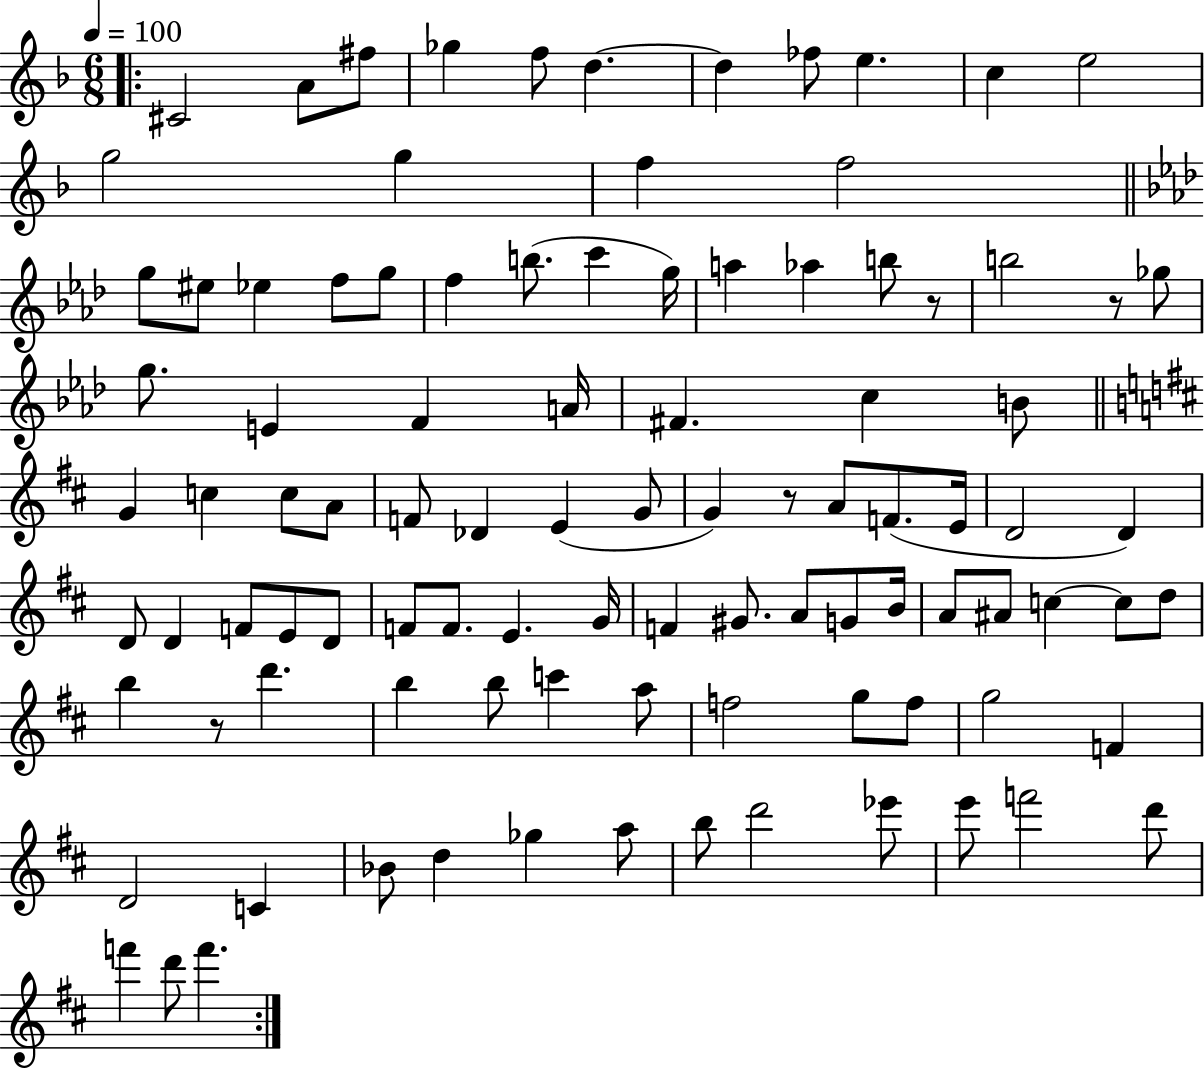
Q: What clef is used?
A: treble